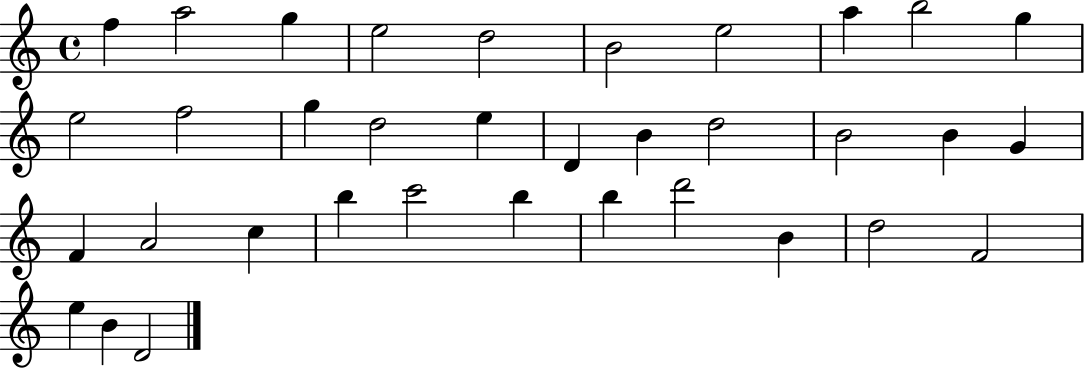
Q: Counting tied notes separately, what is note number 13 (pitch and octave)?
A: G5